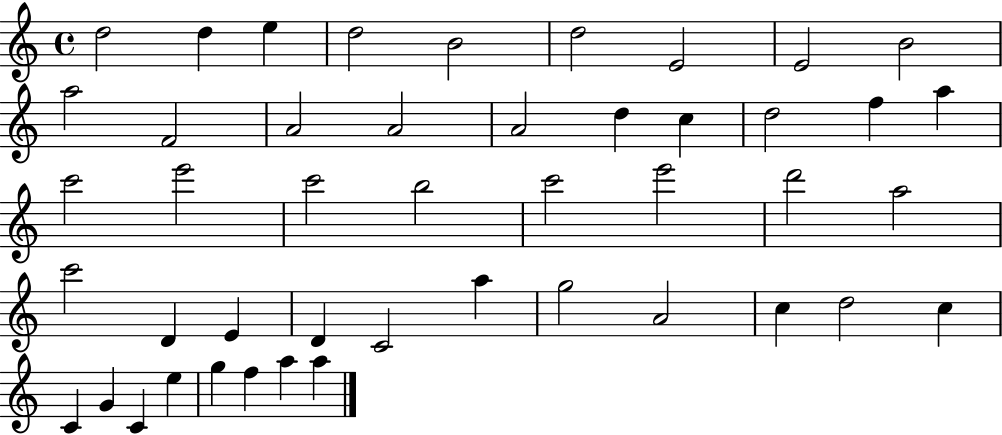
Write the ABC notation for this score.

X:1
T:
M:C
L:1/8
K:C
d4 d2 e2 | d4 B4 | d4 E4 | E4 B4 |
a4 F4 | A4 A4 | A4 d2 c2 | d4 f2 a2 |
c'4 e'4 | c'4 b4 | c'4 e'4 | d'4 a4 |
c'4 D2 E2 | D2 C4 a2 | g4 A4 | c2 d4 c2 |
C2 G2 C2 e2 | g2 f2 a2 a2 |]